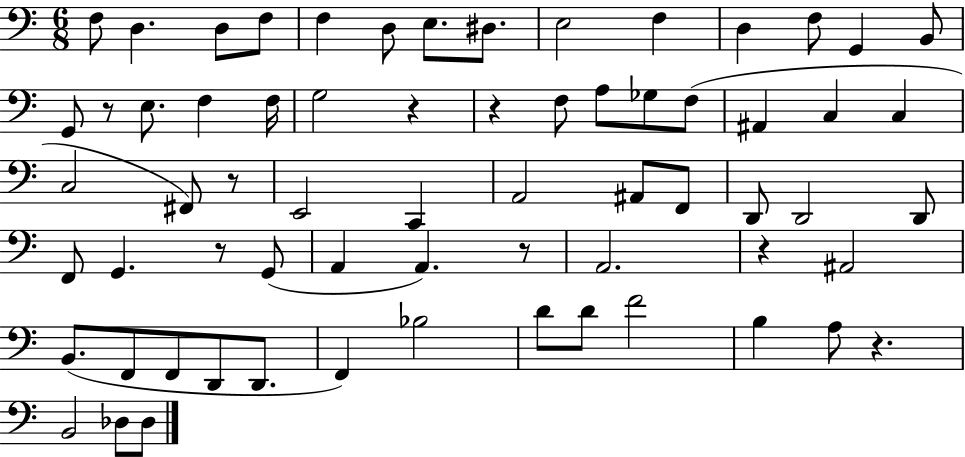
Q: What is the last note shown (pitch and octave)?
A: Db3